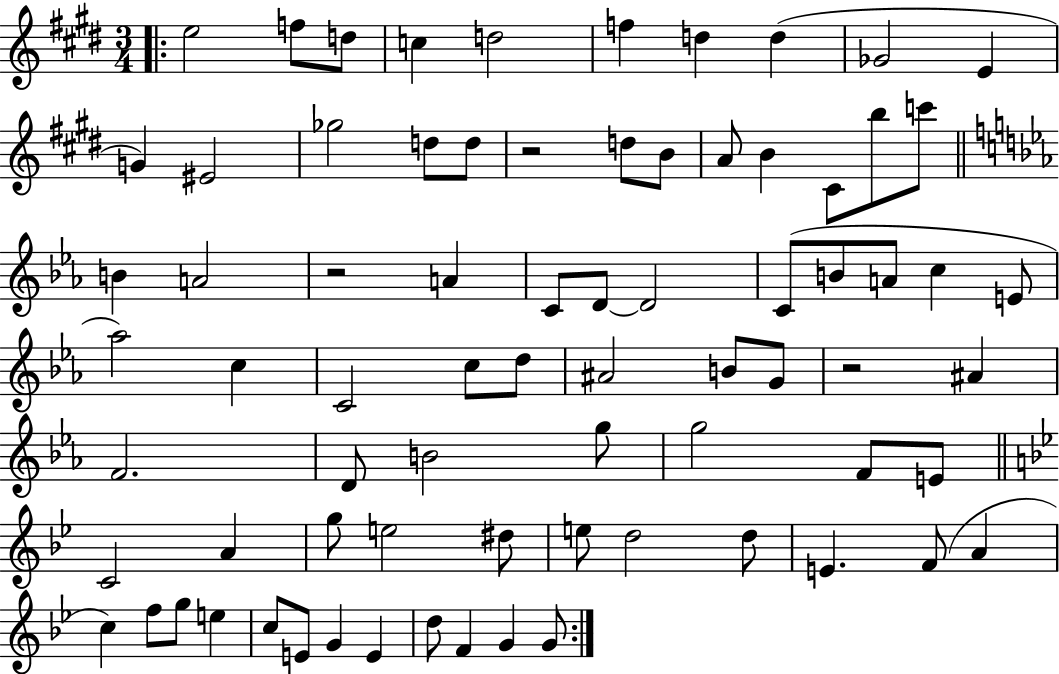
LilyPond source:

{
  \clef treble
  \numericTimeSignature
  \time 3/4
  \key e \major
  \repeat volta 2 { \bar ".|:" e''2 f''8 d''8 | c''4 d''2 | f''4 d''4 d''4( | ges'2 e'4 | \break g'4) eis'2 | ges''2 d''8 d''8 | r2 d''8 b'8 | a'8 b'4 cis'8 b''8 c'''8 | \break \bar "||" \break \key ees \major b'4 a'2 | r2 a'4 | c'8 d'8~ d'2 | c'8( b'8 a'8 c''4 e'8 | \break aes''2) c''4 | c'2 c''8 d''8 | ais'2 b'8 g'8 | r2 ais'4 | \break f'2. | d'8 b'2 g''8 | g''2 f'8 e'8 | \bar "||" \break \key bes \major c'2 a'4 | g''8 e''2 dis''8 | e''8 d''2 d''8 | e'4. f'8( a'4 | \break c''4) f''8 g''8 e''4 | c''8 e'8 g'4 e'4 | d''8 f'4 g'4 g'8 | }
}